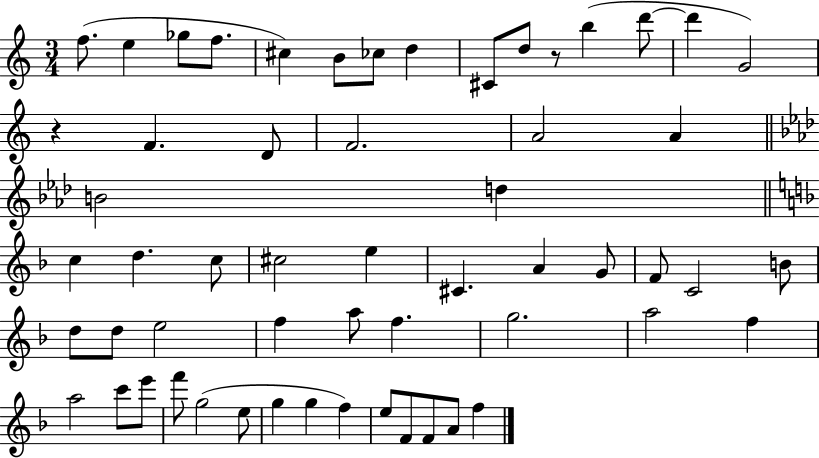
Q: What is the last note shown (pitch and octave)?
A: F5